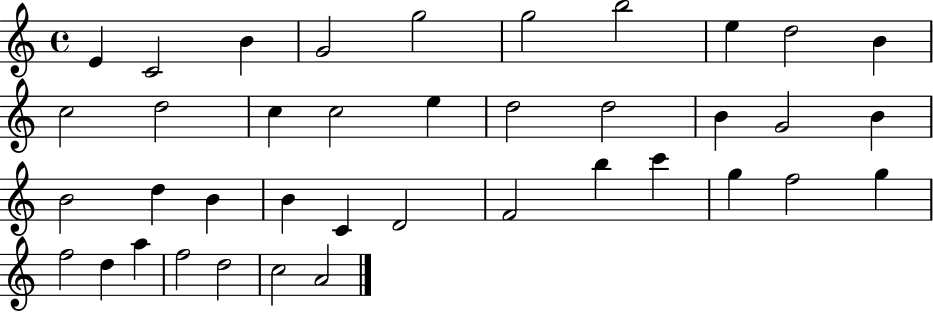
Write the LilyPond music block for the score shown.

{
  \clef treble
  \time 4/4
  \defaultTimeSignature
  \key c \major
  e'4 c'2 b'4 | g'2 g''2 | g''2 b''2 | e''4 d''2 b'4 | \break c''2 d''2 | c''4 c''2 e''4 | d''2 d''2 | b'4 g'2 b'4 | \break b'2 d''4 b'4 | b'4 c'4 d'2 | f'2 b''4 c'''4 | g''4 f''2 g''4 | \break f''2 d''4 a''4 | f''2 d''2 | c''2 a'2 | \bar "|."
}